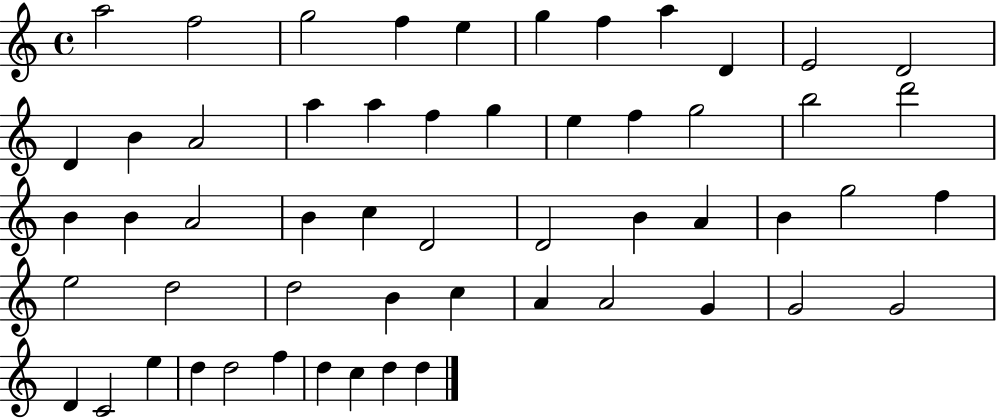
{
  \clef treble
  \time 4/4
  \defaultTimeSignature
  \key c \major
  a''2 f''2 | g''2 f''4 e''4 | g''4 f''4 a''4 d'4 | e'2 d'2 | \break d'4 b'4 a'2 | a''4 a''4 f''4 g''4 | e''4 f''4 g''2 | b''2 d'''2 | \break b'4 b'4 a'2 | b'4 c''4 d'2 | d'2 b'4 a'4 | b'4 g''2 f''4 | \break e''2 d''2 | d''2 b'4 c''4 | a'4 a'2 g'4 | g'2 g'2 | \break d'4 c'2 e''4 | d''4 d''2 f''4 | d''4 c''4 d''4 d''4 | \bar "|."
}